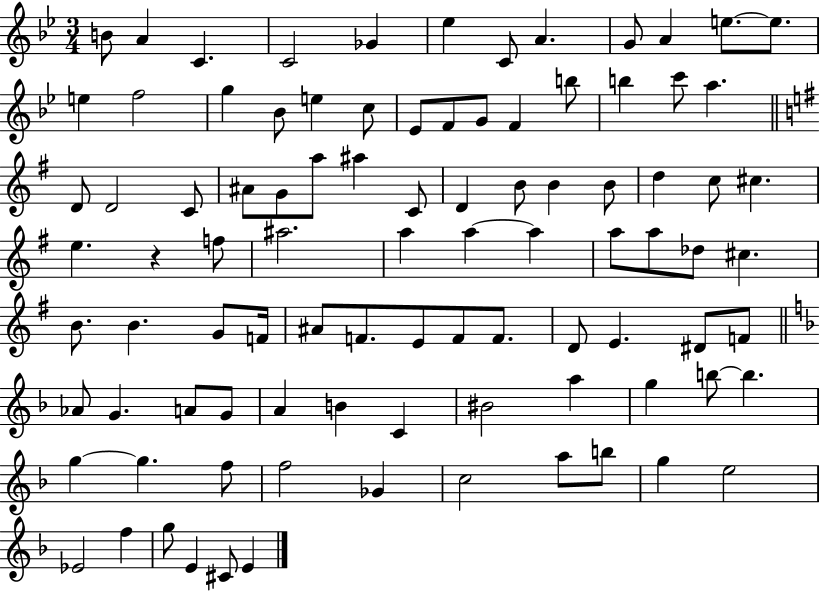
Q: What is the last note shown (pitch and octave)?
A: E4